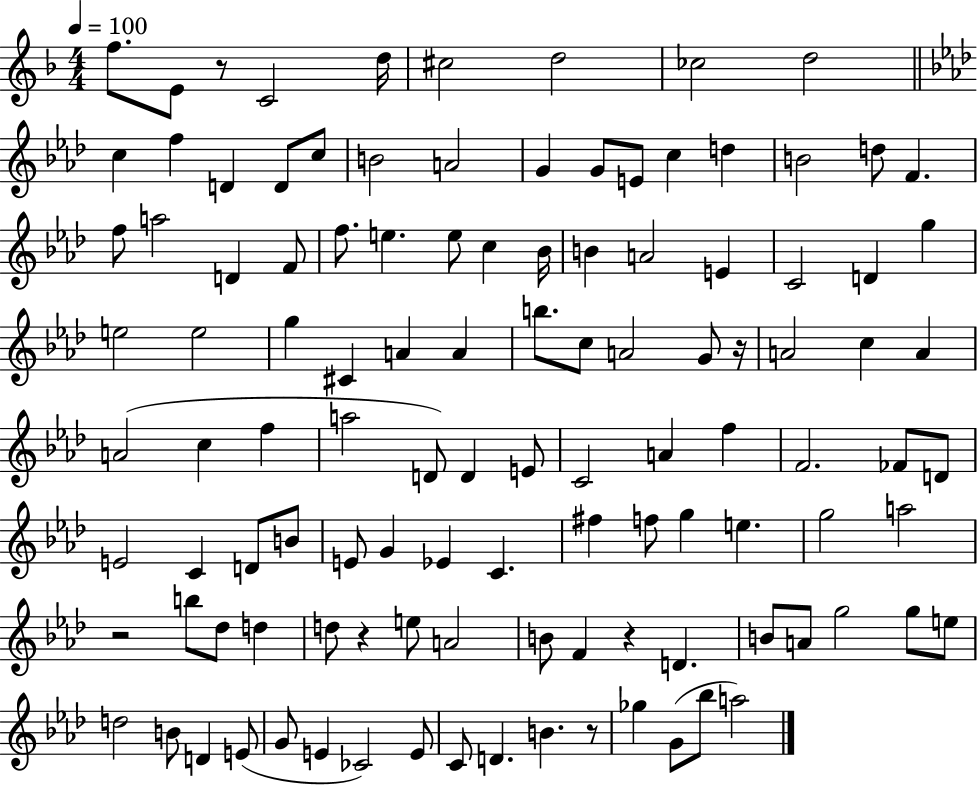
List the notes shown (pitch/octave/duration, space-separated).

F5/e. E4/e R/e C4/h D5/s C#5/h D5/h Cb5/h D5/h C5/q F5/q D4/q D4/e C5/e B4/h A4/h G4/q G4/e E4/e C5/q D5/q B4/h D5/e F4/q. F5/e A5/h D4/q F4/e F5/e. E5/q. E5/e C5/q Bb4/s B4/q A4/h E4/q C4/h D4/q G5/q E5/h E5/h G5/q C#4/q A4/q A4/q B5/e. C5/e A4/h G4/e R/s A4/h C5/q A4/q A4/h C5/q F5/q A5/h D4/e D4/q E4/e C4/h A4/q F5/q F4/h. Fb4/e D4/e E4/h C4/q D4/e B4/e E4/e G4/q Eb4/q C4/q. F#5/q F5/e G5/q E5/q. G5/h A5/h R/h B5/e Db5/e D5/q D5/e R/q E5/e A4/h B4/e F4/q R/q D4/q. B4/e A4/e G5/h G5/e E5/e D5/h B4/e D4/q E4/e G4/e E4/q Cb4/h E4/e C4/e D4/q. B4/q. R/e Gb5/q G4/e Bb5/e A5/h